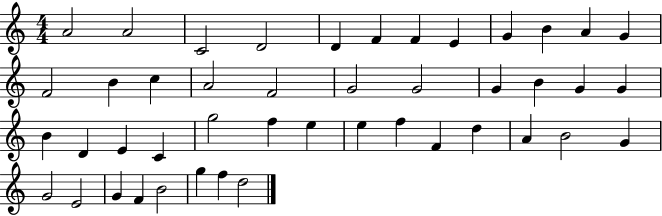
A4/h A4/h C4/h D4/h D4/q F4/q F4/q E4/q G4/q B4/q A4/q G4/q F4/h B4/q C5/q A4/h F4/h G4/h G4/h G4/q B4/q G4/q G4/q B4/q D4/q E4/q C4/q G5/h F5/q E5/q E5/q F5/q F4/q D5/q A4/q B4/h G4/q G4/h E4/h G4/q F4/q B4/h G5/q F5/q D5/h